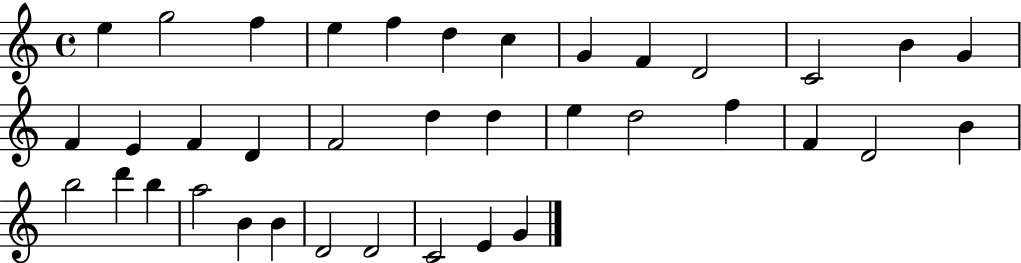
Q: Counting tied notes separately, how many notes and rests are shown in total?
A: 37